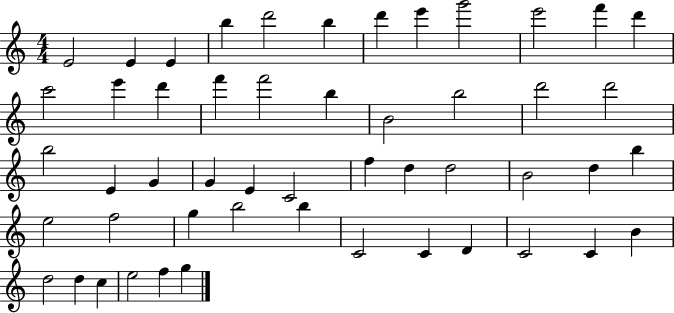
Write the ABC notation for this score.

X:1
T:
M:4/4
L:1/8
K:C
E4 E2 E2 | b2 d'4 b2 | d'2 e'2 g'4 | e'4 f'2 d'2 |
c'4 e'2 d'2 | f'2 f'4 b2 | B4 b4 | d'4 d'4 |
b4 E2 G2 | G2 E2 C4 | f2 d2 d4 | B4 d2 b2 |
e4 f4 | g2 b4 b2 | C4 C2 D2 | C4 C2 B2 |
d4 d2 c2 | e4 f2 g2 |]